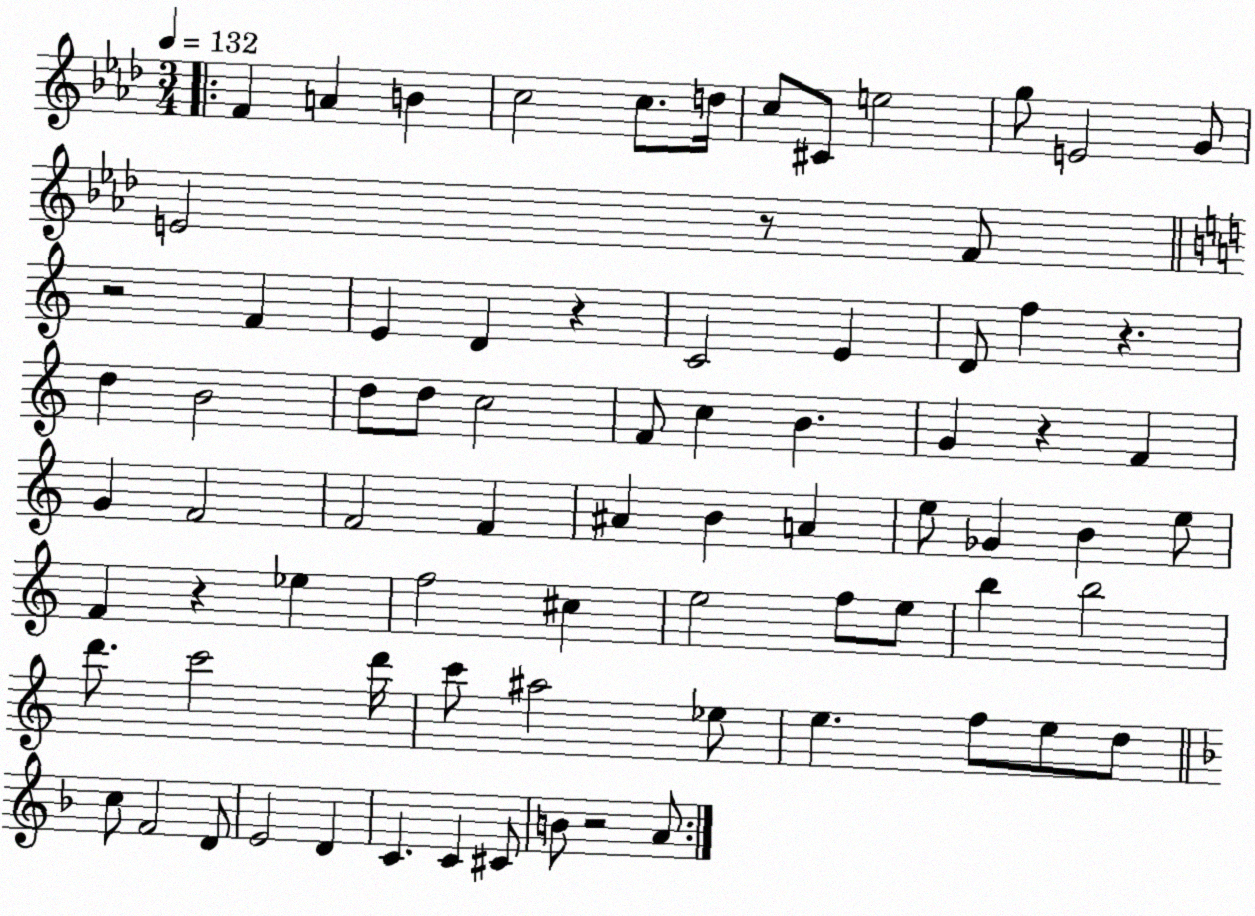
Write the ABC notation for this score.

X:1
T:
M:3/4
L:1/8
Q:1/4=132
K:Ab
|: F2 =A2 =B2 | c4 c3/2 =d/2 | c ^C =e4 | g =E4 G |
=E4 z F ||
K:C
z4 F2 | E2 D2 z2 | C4 E2 | D f2 z3 |
d2 B4 | d d c4 | F c2 B3 | G2 z2 F2 |
G2 F4 | F4 F2 | ^A2 B2 =A2 | e _G2 B2 e |
F2 z2 _e2 | f4 ^c2 | e4 f e | b2 b4 |
d'3/2 c'4 d'/2 | c' ^a4 _e | e3 f e d ||
K:Dm
c F4 D | E4 D2 | C3 C2 ^C | =B z4 A :|